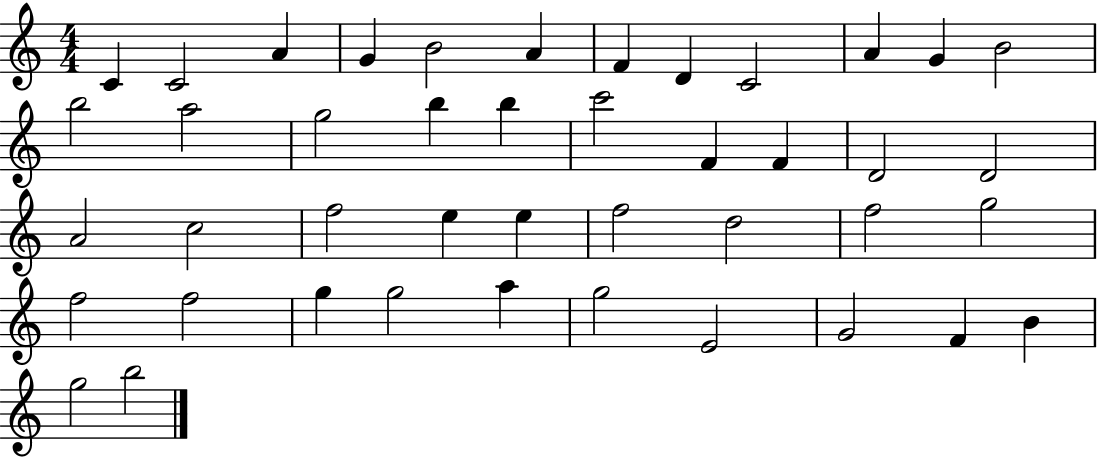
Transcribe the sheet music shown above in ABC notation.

X:1
T:
M:4/4
L:1/8
K:C
C2 C4 A2 | G2 B4 A2 | F2 D2 C4 | A2 G2 B4 |
b4 a4 | g4 b2 b2 | c'4 F2 F2 | D4 D4 |
A4 c4 | f4 e2 e2 | f4 d4 | f4 g4 |
f4 f4 | g2 g4 a2 | g4 E4 | G4 F2 B2 |
g4 b4 |]